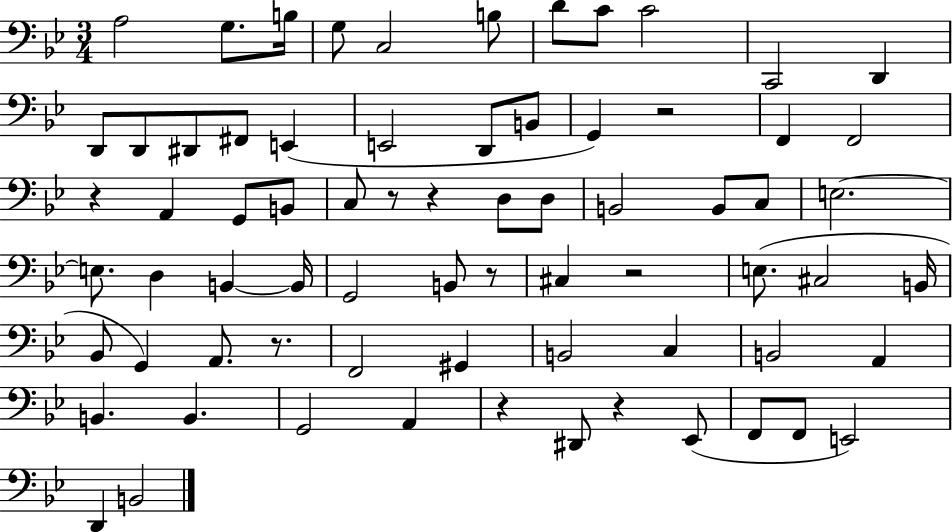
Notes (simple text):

A3/h G3/e. B3/s G3/e C3/h B3/e D4/e C4/e C4/h C2/h D2/q D2/e D2/e D#2/e F#2/e E2/q E2/h D2/e B2/e G2/q R/h F2/q F2/h R/q A2/q G2/e B2/e C3/e R/e R/q D3/e D3/e B2/h B2/e C3/e E3/h. E3/e. D3/q B2/q B2/s G2/h B2/e R/e C#3/q R/h E3/e. C#3/h B2/s Bb2/e G2/q A2/e. R/e. F2/h G#2/q B2/h C3/q B2/h A2/q B2/q. B2/q. G2/h A2/q R/q D#2/e R/q Eb2/e F2/e F2/e E2/h D2/q B2/h